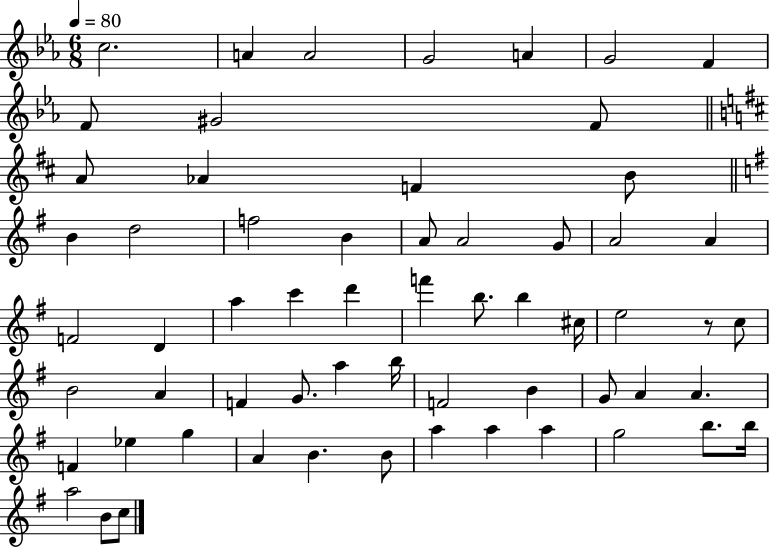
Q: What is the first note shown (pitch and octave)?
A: C5